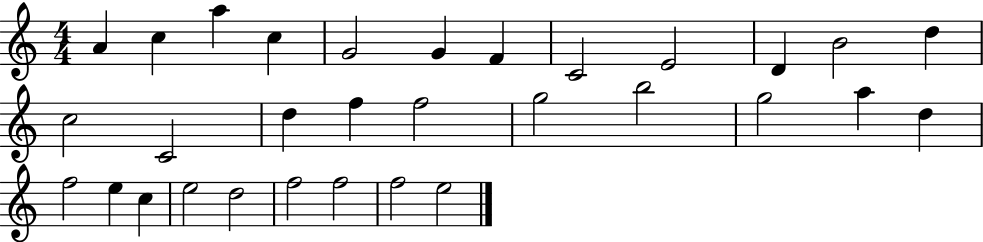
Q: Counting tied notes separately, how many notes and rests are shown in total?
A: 31